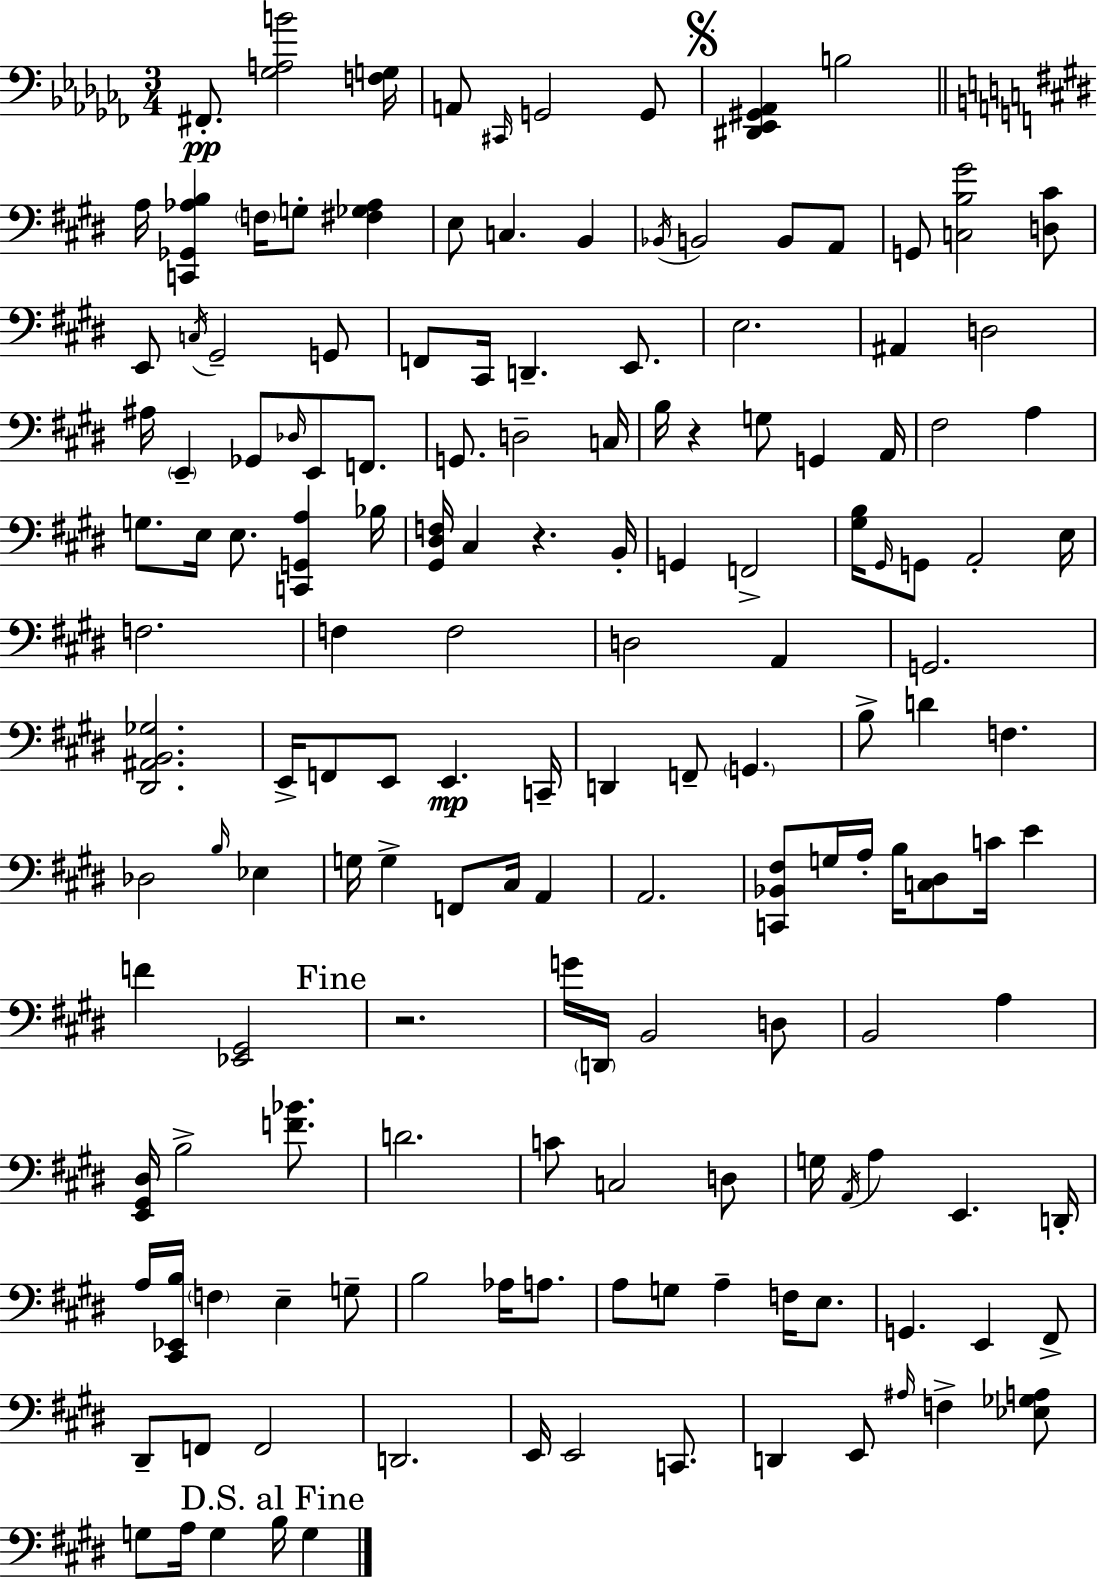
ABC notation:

X:1
T:
M:3/4
L:1/8
K:Abm clef=bass
!pp!.^F,,3/2 [G,=A,=B]4 [=F,=G,]/2 | =A,, {^C,,/2} =G,,4 =G,, !segno!| [^D,,E,,^G,,A,,]2 =B,4 ||
K:E clef=bass
A,/2 [=C,,_G,,_A,B,]2 =F,/2 .=G, [^F,_G,_A,]2 | E, =C,3 B,,2 | {/_B,,/2} =B,,4 =B,, A,, | =G,, [=C,B,^G]4 [=D,^C] |
E,, {/=C,/2} !tenuto!G,,4 =G,, | =F,, C,,/2 !tenuto!=D,,3 E,,3/2 | E,6 | ^A,,2 =D,4 |
^A,/2 !tenuto!E,,2 _G,, {_D,/2} E,, =F,,3/2 | =G,,3/2 !tenuto!=D,4 =C,/2 | B,/2 z2 =G, =G,,2 A,,/2 | F,4 A,2 |
=G,3/2 E,/2 E,3/2 [=C,,=G,,A,]2 _B,/2 | [G,,D,=F,]/2 C,2 z3 .B,,/2 | =G,,2 !accent!=F,,4 | [G,B,]/2 {G,,/2} =G,, .A,,4 E,/2 |
=F,6 | =F,2 =F,4 | =D,4 A,,2 | =G,,6 |
[D,,^A,,B,,_G,]6 | !accent!E,,/2 =F,, E,, !mp!E,,3 !tenuto!=C,,/2 | =D,,2 !tenuto!=F,, =G,,3 | !accent!B, =D2 =F,3 |
_D,4 {B,/2} _E,2 | =G,/2 !accent!=G,2 =F,, C,/2 A,,2 | A,,6 | [=C,,_B,,F,] =G,/2 .A,/2 =B,/2 [=C,D,] =C/2 E2 |
=F2 [_E,,G,,]4 "^Fine"| z6 | =G/2 =D,,/2 B,,4 =D, | B,,4 A,2 |
[E,,G,,D,]/2 !accent!B,4 [=F_B]3/2 | =D6 | =C =C,4 =D, | =G,/2 {/A,,/2} A,2 E,,3 .=D,,/2 |
A,/2 [C,,_E,,B,]/2 =F,2 !tenuto!=E,2 !tenuto!=G, | B,4 _A,/2 =A,3/2 | A, =G, !tenuto!A,2 =F,/2 E,3/2 | =G,,3 E,,2 !accent!F,, |
!tenuto!D,, =F,, =F,,4 | =D,,6 | E,,/2 E,,4 =C,,3/2 | =D,,2 E,, {^A,/2} !accent!=F,2 [_E,_G,=A,] |
=G, A,/2 =G,2 B,/2 =G,2 "^D.S. al Fine"|]